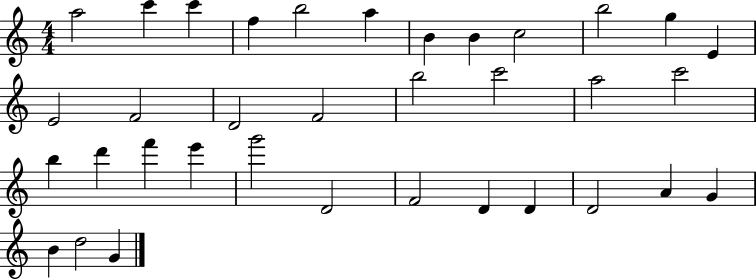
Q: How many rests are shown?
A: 0